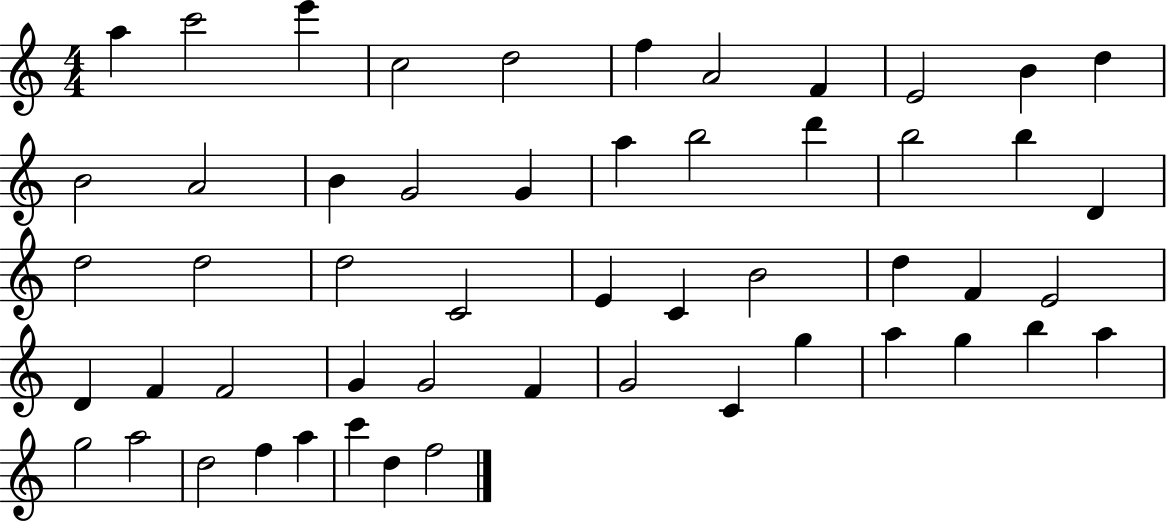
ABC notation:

X:1
T:
M:4/4
L:1/8
K:C
a2 c'4 e'2 | c4 d4 | f2 A4 F2 | E4 B2 d2 |
B4 A4 | B2 G4 G2 | a2 b4 d'2 | b4 b2 D2 |
d4 d4 | d4 C4 | E2 C2 B4 | d2 F2 E4 |
D2 F2 F4 | G2 G4 F2 | G4 C2 g2 | a2 g2 b2 a2 |
g4 a4 | d4 f2 a2 | c'2 d2 f4 |]